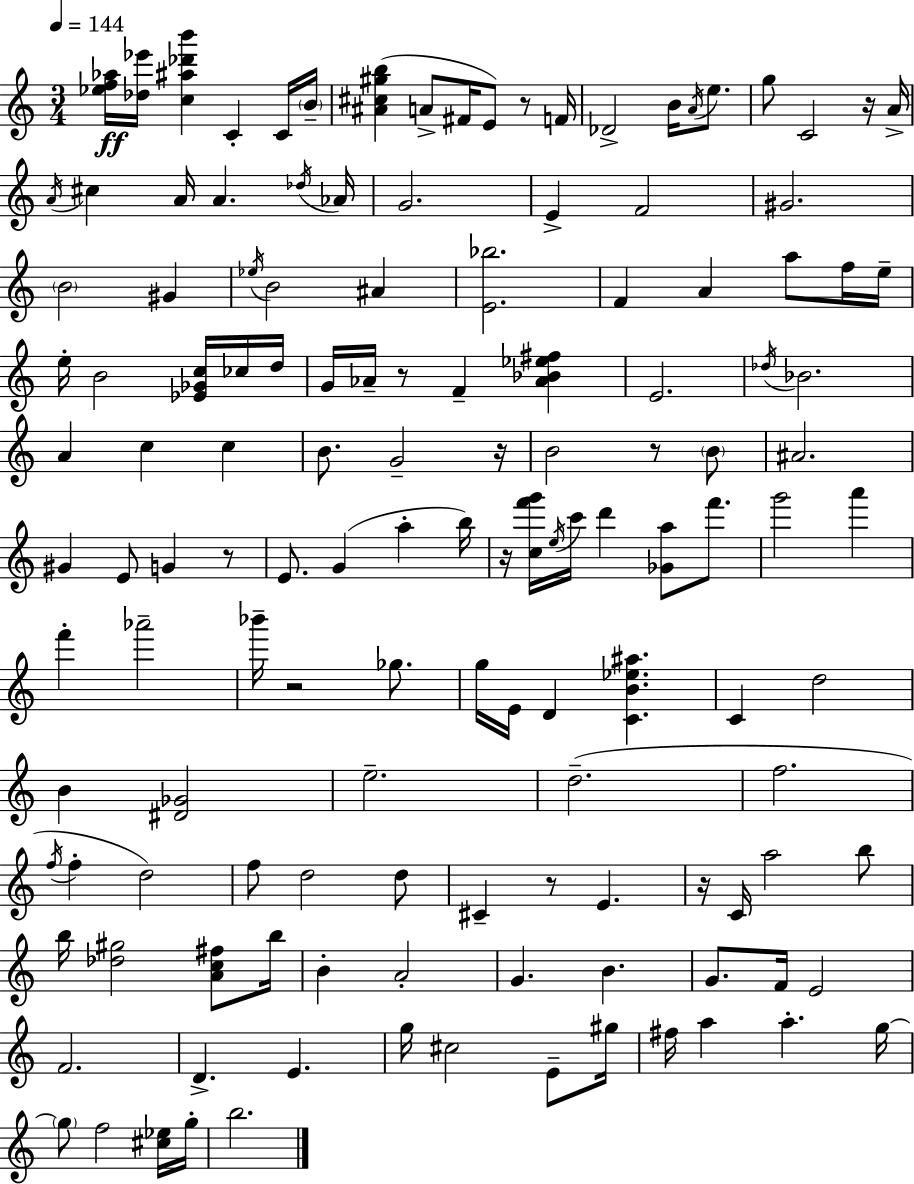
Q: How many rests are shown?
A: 10